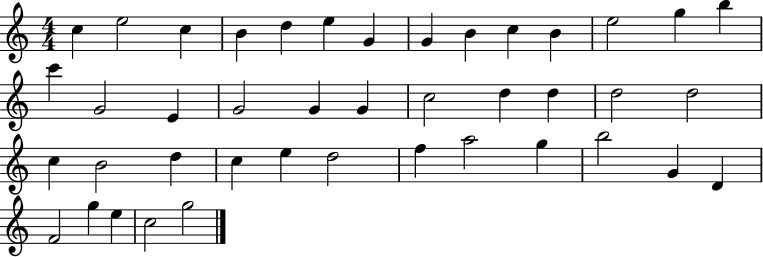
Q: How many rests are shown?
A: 0